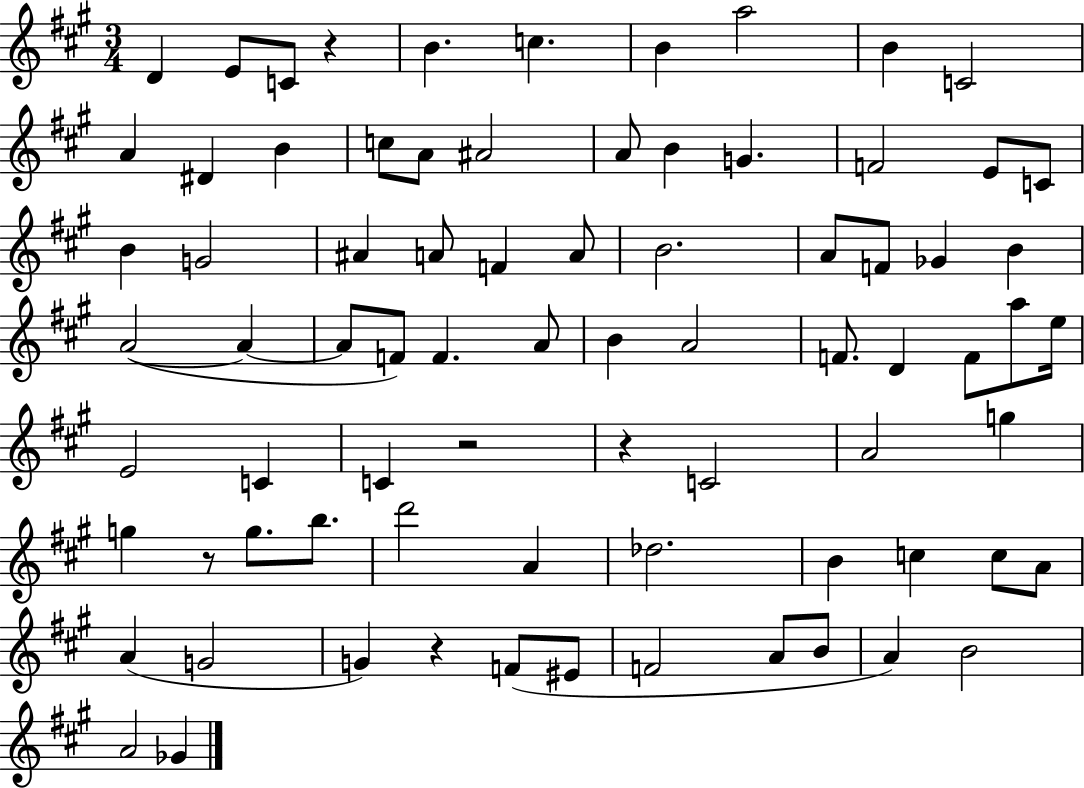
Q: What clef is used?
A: treble